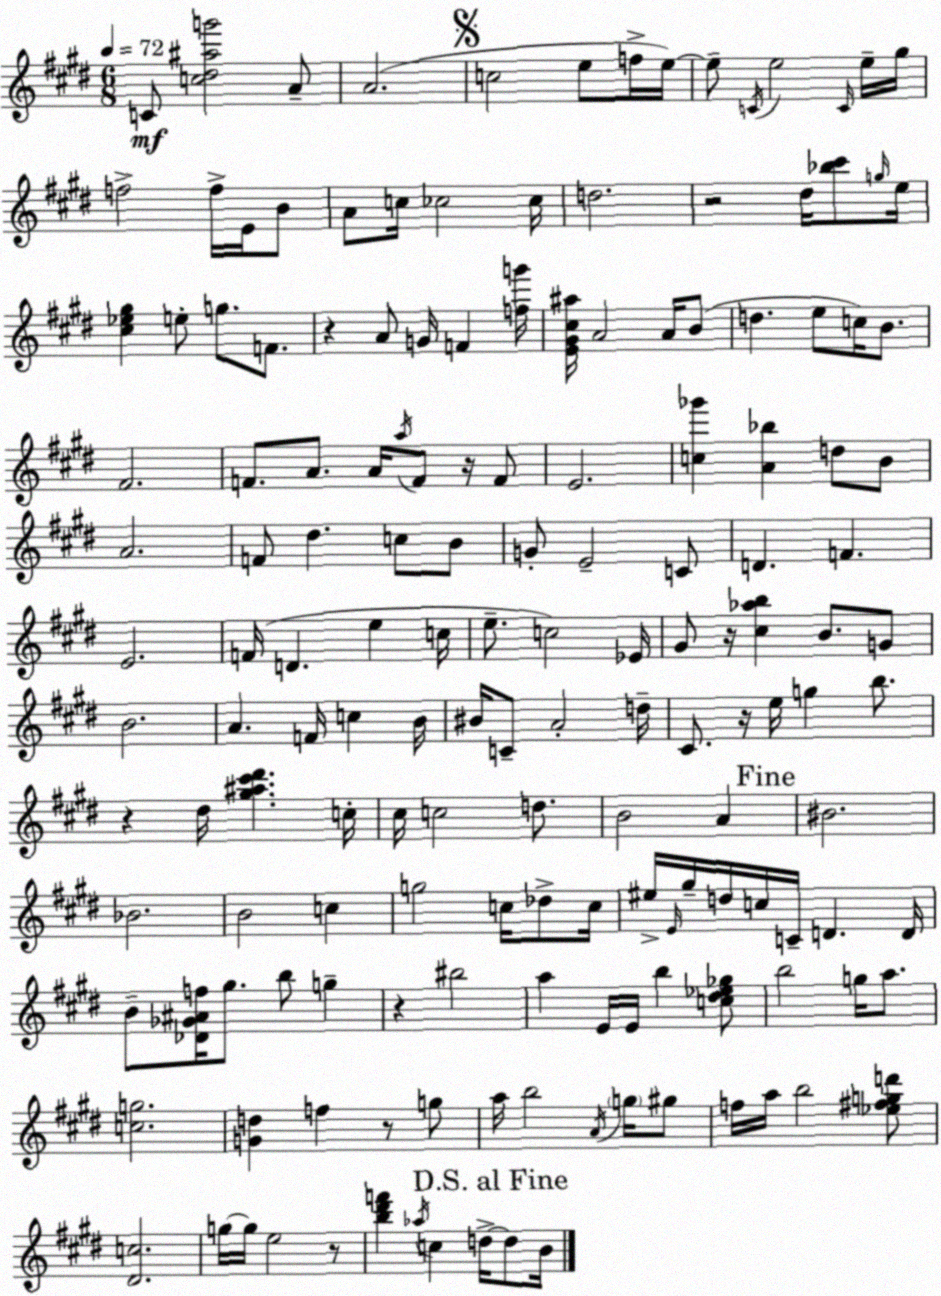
X:1
T:
M:6/8
L:1/8
Q:1/4=72
K:E
!mf!=C [=cd^a=g']4 !tenuto!=A | (A6 !segno!| =c4 e !accent!=f/2 e/2-) | !tenuto!e {/=C/2} e4 {=C/2} !tenuto!e/2 g/2 |
!accent!=f4 !accent!=f/2 E/2 B | A =c/2 _c4 _c/2 | =d6 | z4 d/2 [_bc'] {=g/2} e/2 |
[c_eg]2 .=e =g3/2 =F3/2 | z2 A =G/2 =F2 [=f=g']/2 | [EGc^a]/2 =A4 =A/2 (B | =d3 e =c/2) B3/2 |
F6 | =F3/2 A3/2 A/2 {/a/2} =F z/2 =F | E6 | [=c_g']2 [A_b]2 =d =B |
A6 | =F d3 =c B | .=G !tenuto!E4 =C | =D3 =F3 |
E6 | (=F/2 =D3 e2 =c/2 | !tenuto!e3/2 =c4) _E/2 | G z/2 [c_ab]2 B3/2 =G |
B6 | A3 =F/2 =c2 B/2 | ^B/2 !tenuto!=C .A4 !tenuto!=d/2 | C3/2 z/2 e/2 =g2 b3/2 |
z2 d/2 [g^ac'd']3 .=c/2 | c/2 =c4 =d3/2 | B4 A2 "^Fine"| ^B6 |
_B6 | B4 =c2 | =g4 =c/2 !accent!_d =c/2 | !accent!^e/2 {=E/2} !tenuto!g/2 =d/2 =c/2 !tenuto!=C/2 =D3 =D/2 |
!tenuto!B [_D_G^A=f]/2 ^g3/2 b !tenuto!=g2 | z2 ^b4 | a2 E/2 E/2 b2 [=cd_e_g] | b4 =g/2 a3/2 |
[=c=g]6 | [=G=d]2 =f2 z =g | a/2 b4 {/A/2} =g/2 ^g | =f/2 a/2 b4 [_e^f=g=d'] |
[D=c]6 | =g/2- =g/2 e4 z | [bd'=f']2 {/_a/2} =c2 !accent!=d/2- =d B/2 "^D.S. al Fine"|]